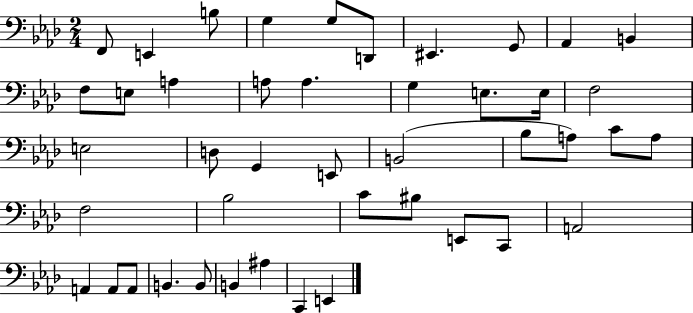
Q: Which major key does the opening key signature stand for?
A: Ab major